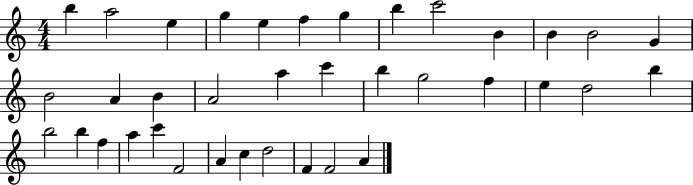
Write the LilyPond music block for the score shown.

{
  \clef treble
  \numericTimeSignature
  \time 4/4
  \key c \major
  b''4 a''2 e''4 | g''4 e''4 f''4 g''4 | b''4 c'''2 b'4 | b'4 b'2 g'4 | \break b'2 a'4 b'4 | a'2 a''4 c'''4 | b''4 g''2 f''4 | e''4 d''2 b''4 | \break b''2 b''4 f''4 | a''4 c'''4 f'2 | a'4 c''4 d''2 | f'4 f'2 a'4 | \break \bar "|."
}